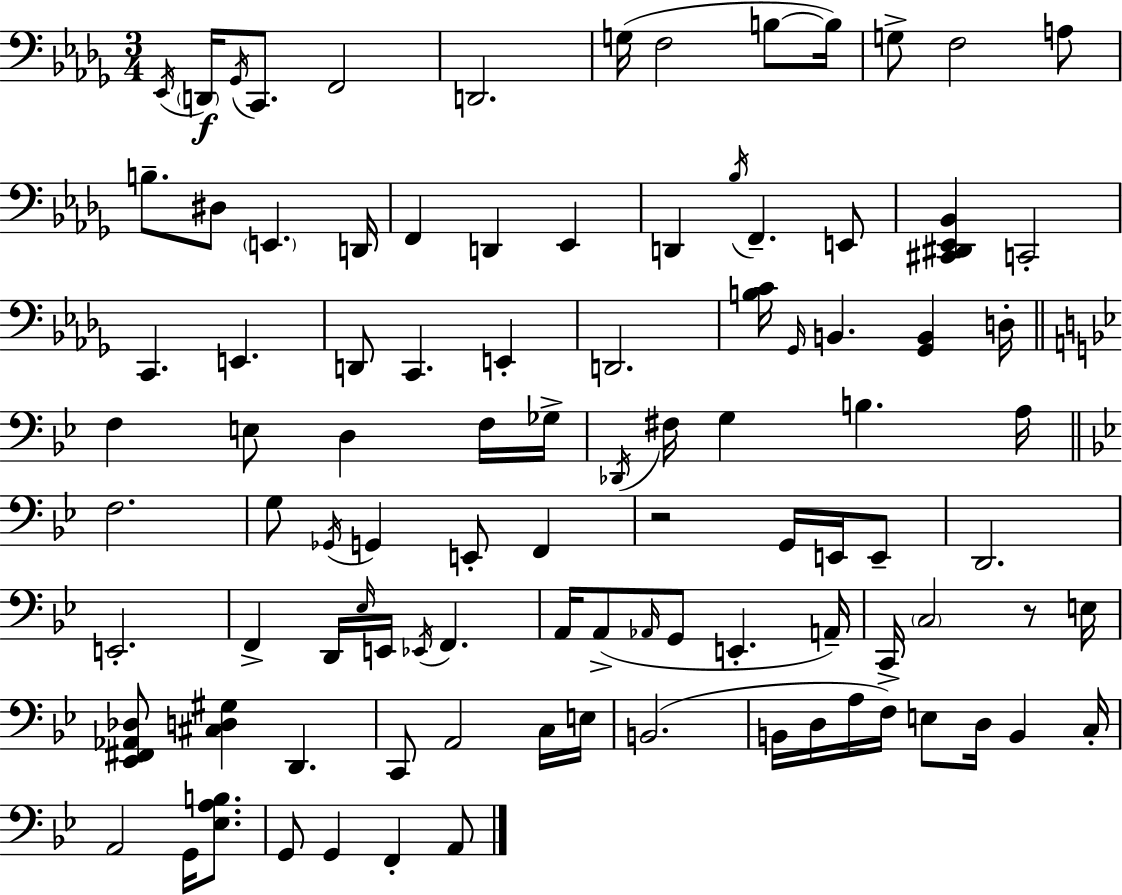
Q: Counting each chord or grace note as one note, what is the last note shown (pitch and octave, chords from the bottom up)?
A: A2